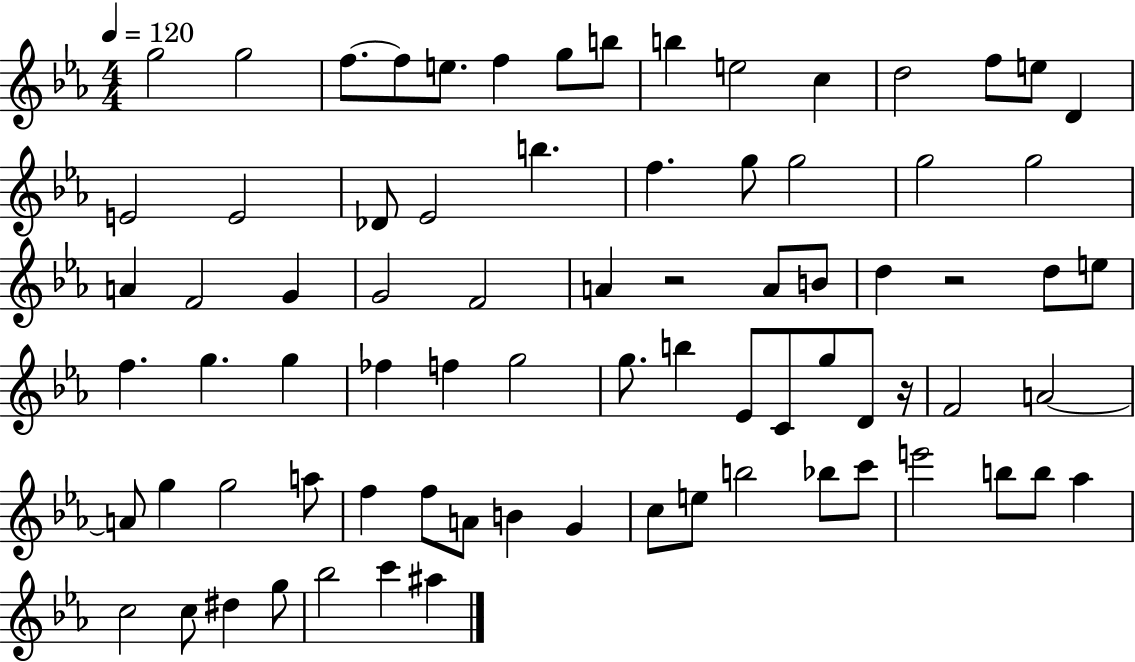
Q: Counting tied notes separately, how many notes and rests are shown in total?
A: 78